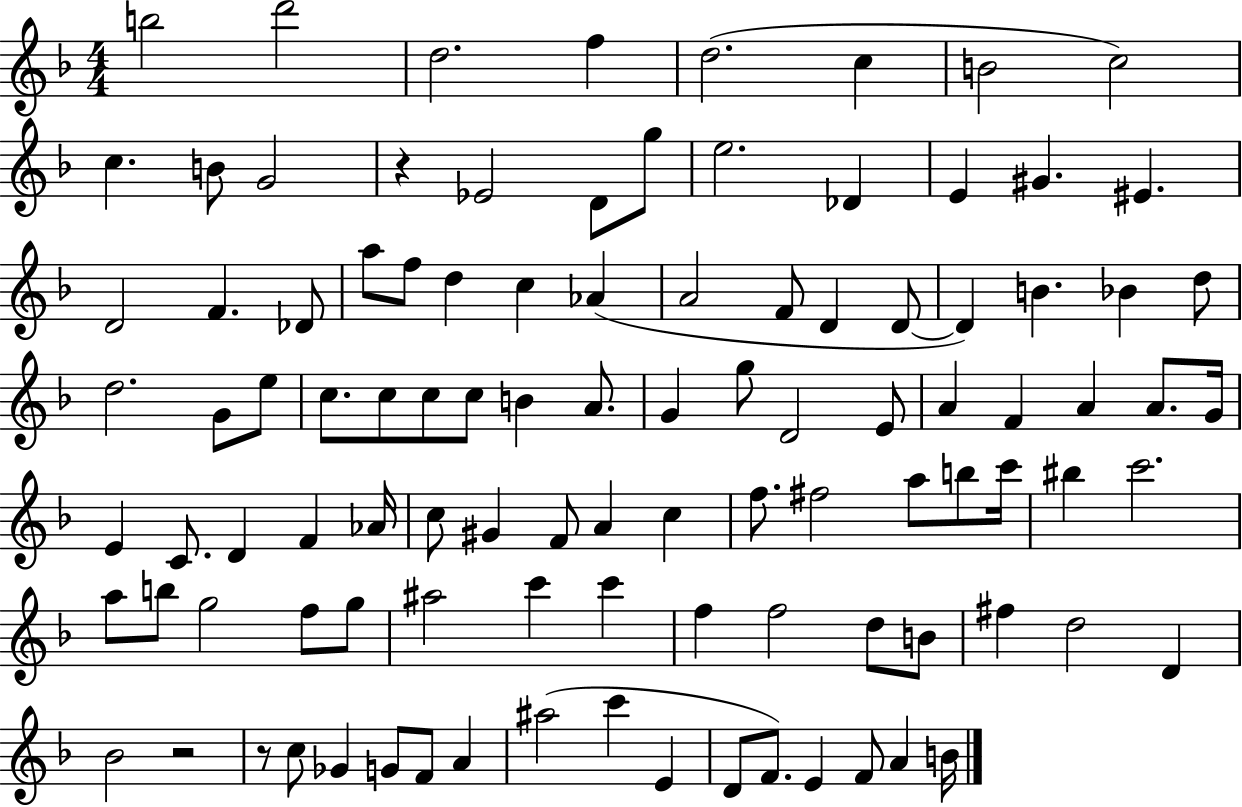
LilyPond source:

{
  \clef treble
  \numericTimeSignature
  \time 4/4
  \key f \major
  b''2 d'''2 | d''2. f''4 | d''2.( c''4 | b'2 c''2) | \break c''4. b'8 g'2 | r4 ees'2 d'8 g''8 | e''2. des'4 | e'4 gis'4. eis'4. | \break d'2 f'4. des'8 | a''8 f''8 d''4 c''4 aes'4( | a'2 f'8 d'4 d'8~ | d'4) b'4. bes'4 d''8 | \break d''2. g'8 e''8 | c''8. c''8 c''8 c''8 b'4 a'8. | g'4 g''8 d'2 e'8 | a'4 f'4 a'4 a'8. g'16 | \break e'4 c'8. d'4 f'4 aes'16 | c''8 gis'4 f'8 a'4 c''4 | f''8. fis''2 a''8 b''8 c'''16 | bis''4 c'''2. | \break a''8 b''8 g''2 f''8 g''8 | ais''2 c'''4 c'''4 | f''4 f''2 d''8 b'8 | fis''4 d''2 d'4 | \break bes'2 r2 | r8 c''8 ges'4 g'8 f'8 a'4 | ais''2( c'''4 e'4 | d'8 f'8.) e'4 f'8 a'4 b'16 | \break \bar "|."
}